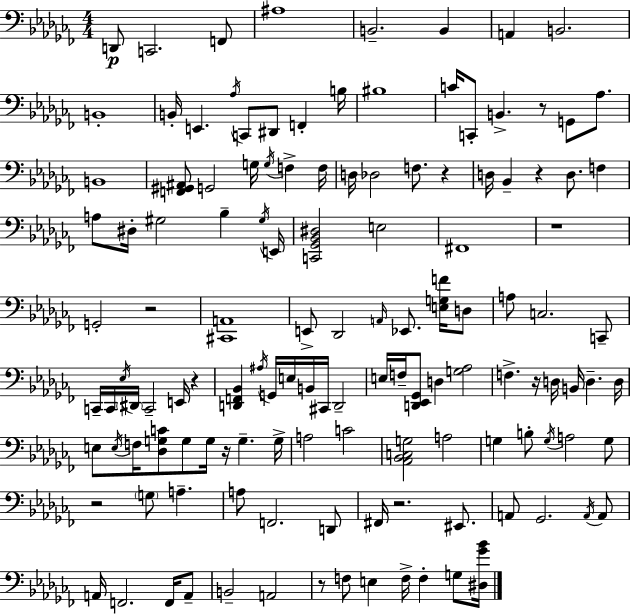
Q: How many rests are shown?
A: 11